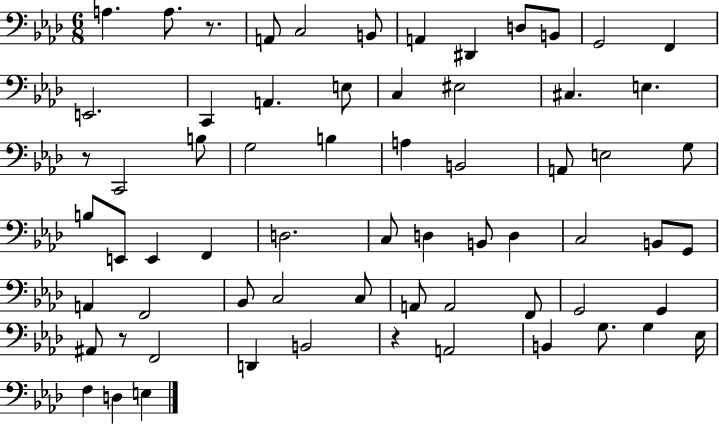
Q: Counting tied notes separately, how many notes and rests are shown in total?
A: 66